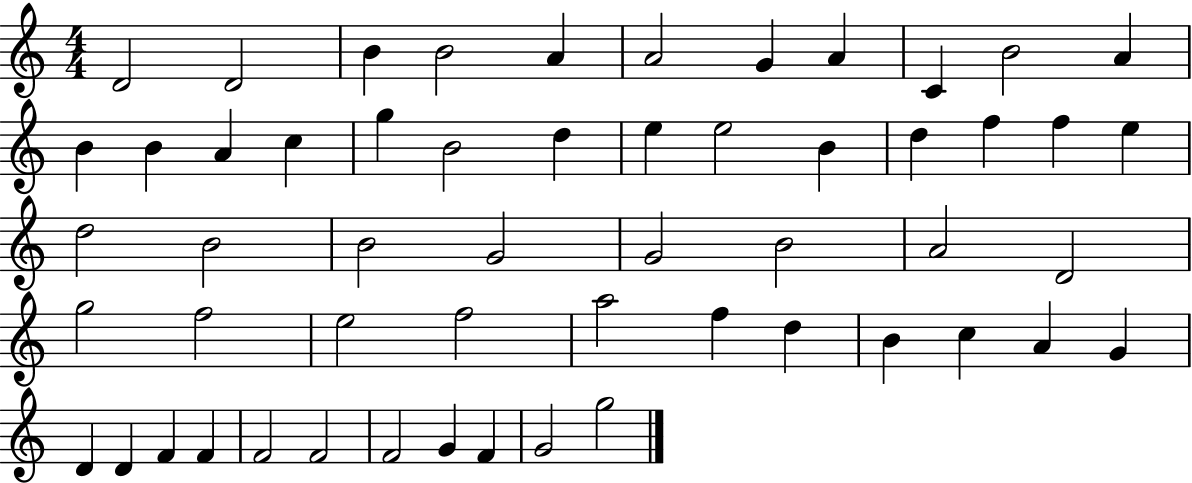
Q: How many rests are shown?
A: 0